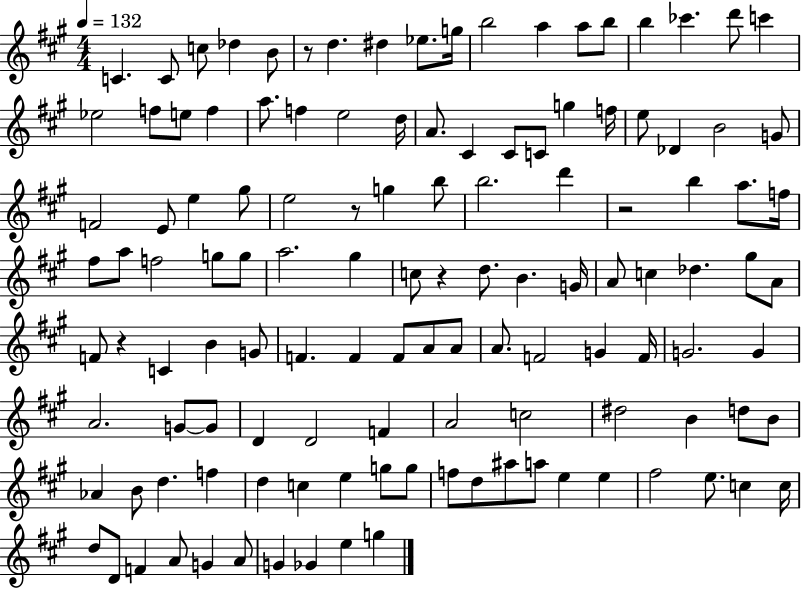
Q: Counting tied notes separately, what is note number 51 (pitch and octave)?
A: G5